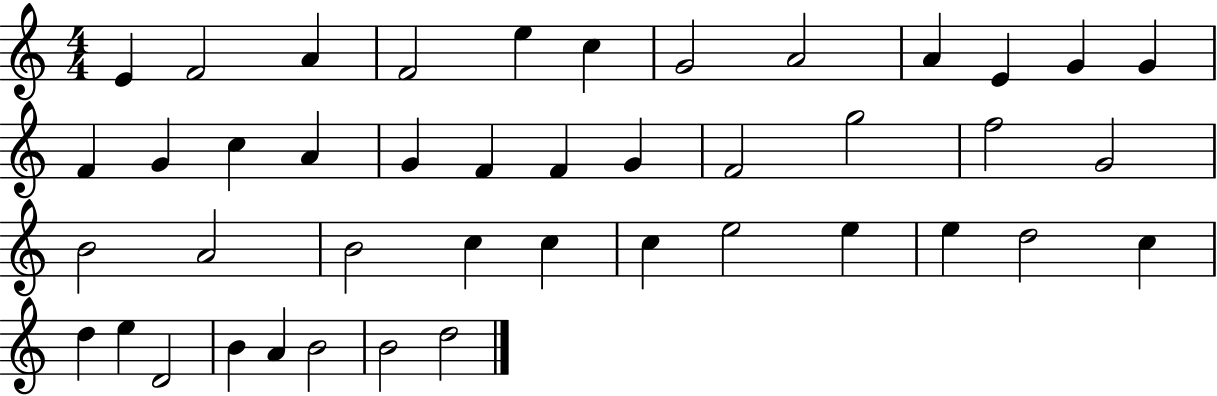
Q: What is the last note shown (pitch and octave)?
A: D5